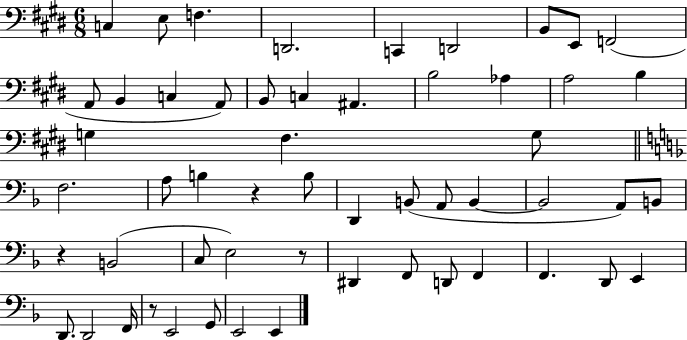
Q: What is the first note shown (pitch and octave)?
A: C3